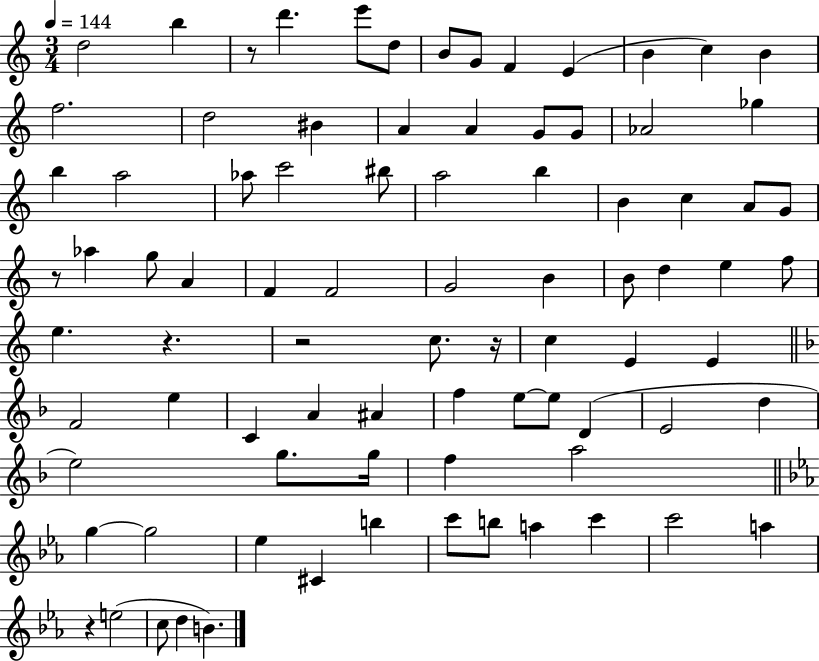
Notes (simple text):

D5/h B5/q R/e D6/q. E6/e D5/e B4/e G4/e F4/q E4/q B4/q C5/q B4/q F5/h. D5/h B#4/q A4/q A4/q G4/e G4/e Ab4/h Gb5/q B5/q A5/h Ab5/e C6/h B#5/e A5/h B5/q B4/q C5/q A4/e G4/e R/e Ab5/q G5/e A4/q F4/q F4/h G4/h B4/q B4/e D5/q E5/q F5/e E5/q. R/q. R/h C5/e. R/s C5/q E4/q E4/q F4/h E5/q C4/q A4/q A#4/q F5/q E5/e E5/e D4/q E4/h D5/q E5/h G5/e. G5/s F5/q A5/h G5/q G5/h Eb5/q C#4/q B5/q C6/e B5/e A5/q C6/q C6/h A5/q R/q E5/h C5/e D5/q B4/q.